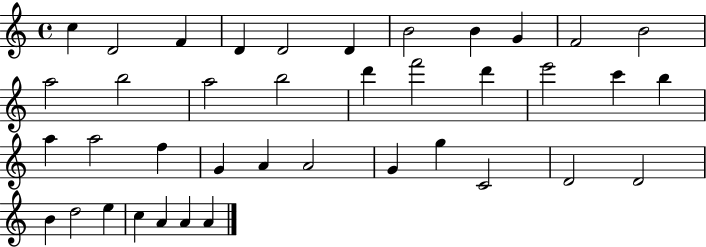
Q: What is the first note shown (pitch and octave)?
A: C5